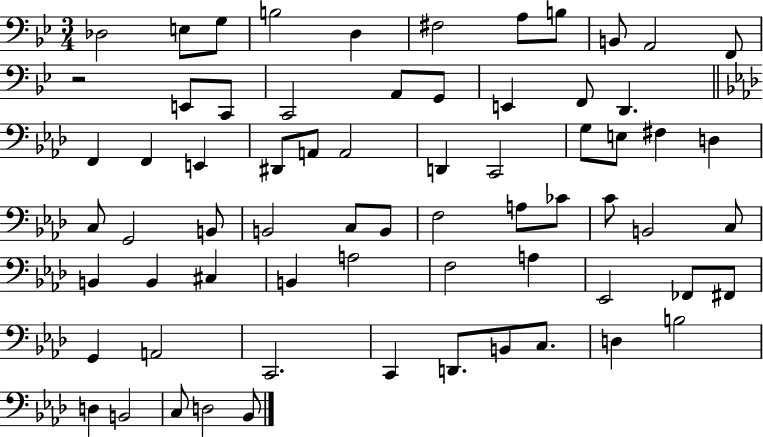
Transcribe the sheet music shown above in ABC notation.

X:1
T:
M:3/4
L:1/8
K:Bb clef=bass
_D,4 =E, G, | =B,4 D,2 | ^F,4 A, =B, | =B,, A,,4 F,, |
z4 =E,, C,, | C,,4 A,, G,, | =E,,2 F,, D,,3 ||
K:Ab clef=bass
F,,2 F,,2 =E,,2 | ^D,, =A,, =A,,4 | =D,,2 C,,4 | G, =E, ^F,2 =D,2 |
C, G,,4 =B,, | =B,,4 C, =B,, | F,4 =A, _C | C =B,,4 C, |
=B,,2 =B,,2 ^C,2 | =B,,2 =A,4 | F,4 =A,2 | E,,4 _F,, ^F,, |
G,,2 =A,,4 | C,,6 | C,,2 =D,,3/2 =B,, C,3/2 | =D,2 =B,4 |
=D,2 =B,,4 | C, =D,4 B,, |]